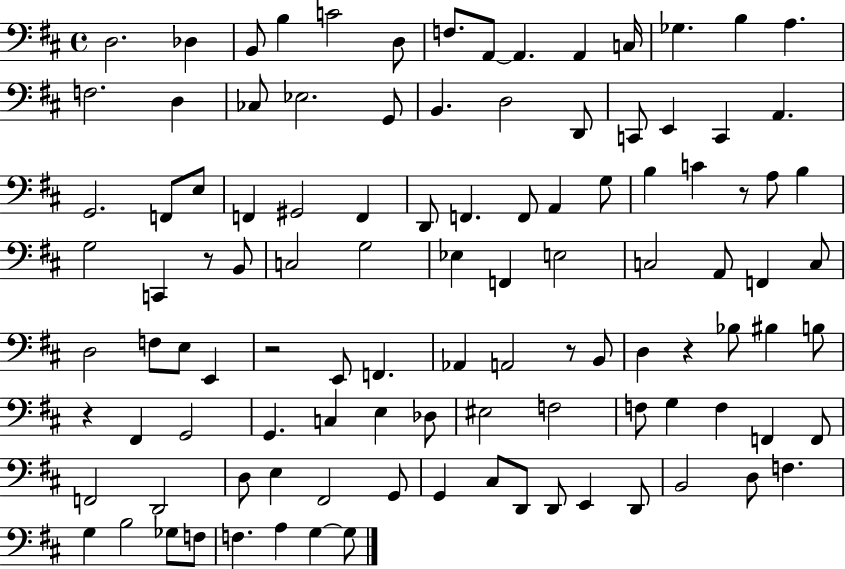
X:1
T:
M:C
L:1/8
K:D clef=bass
D,6 _D,2 | B,, B,2 =C4 D, | =F,3/2 A,,- A,,3 A,,2 =C,/2 | _G,3 B,2 A,3 |
=F,6 D,2 | _C, _E,6 G,, | B,,3 D,4 D,, | =C,, E,,2 =C,,2 A,,3 |
G,,6 =F,, E, | =F,,2 ^G,,4 =F,,2 | D,, =F,,3 =F,, A,,2 G, | B,2 =C2 z A, B,2 |
G,4 =C,,2 z B,, | =C,4 G,4 | _E,2 =F,,2 =E,4 | =C,4 A,, =F,,2 =C, |
D,4 =F, E, E,,2 | z4 E,, =F,,3 | _A,,2 =A,,4 z B,, | D,2 z2 _B, ^B,2 =B, |
z2 F,,2 G,,4 | G,,3 =C,2 E,2 _D, | ^E,4 =F,4 | =F, G,2 =F,2 =F,,2 =F,, |
=F,,4 D,,4 | D, E,2 F,,4 G,, | G,,2 C, D,, D,, E,,2 D,, | B,,4 D, =F,3 |
G,2 B,4 _G, =F, | =F,3 A,2 G,2- G, |]